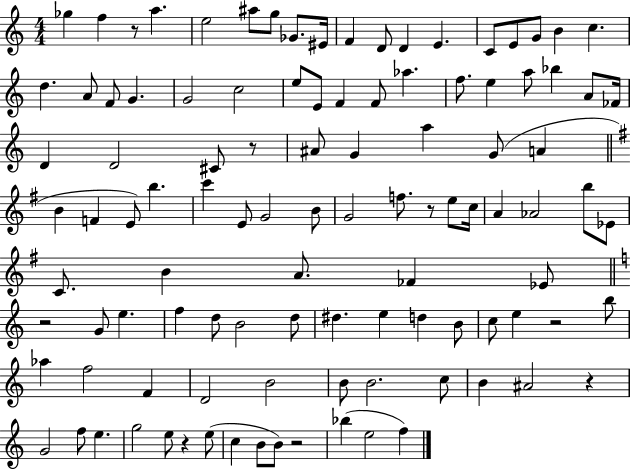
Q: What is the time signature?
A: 4/4